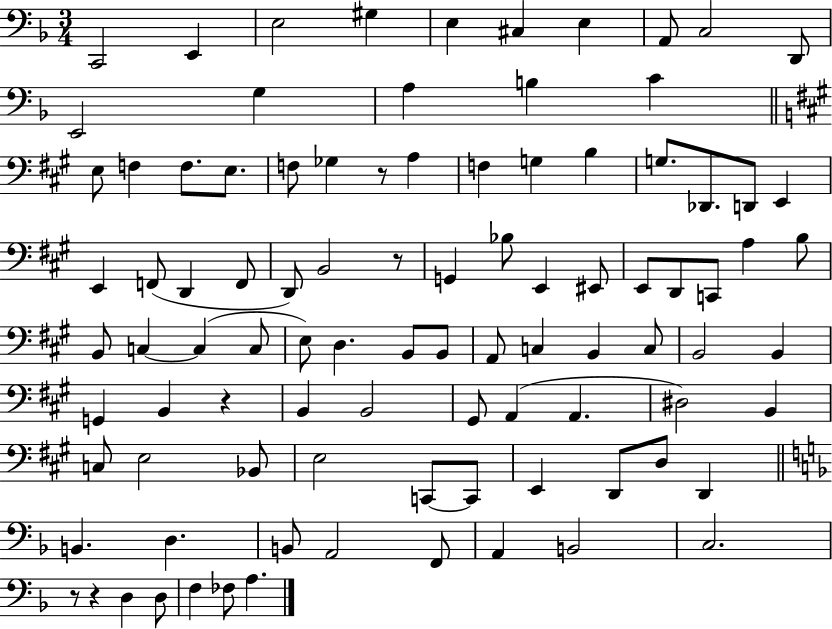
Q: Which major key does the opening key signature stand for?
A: F major